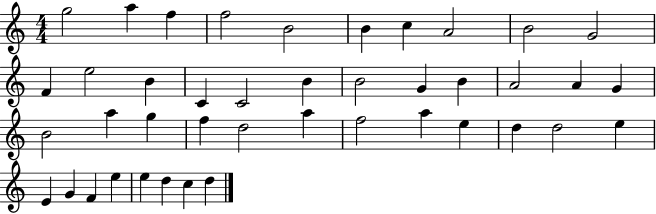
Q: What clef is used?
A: treble